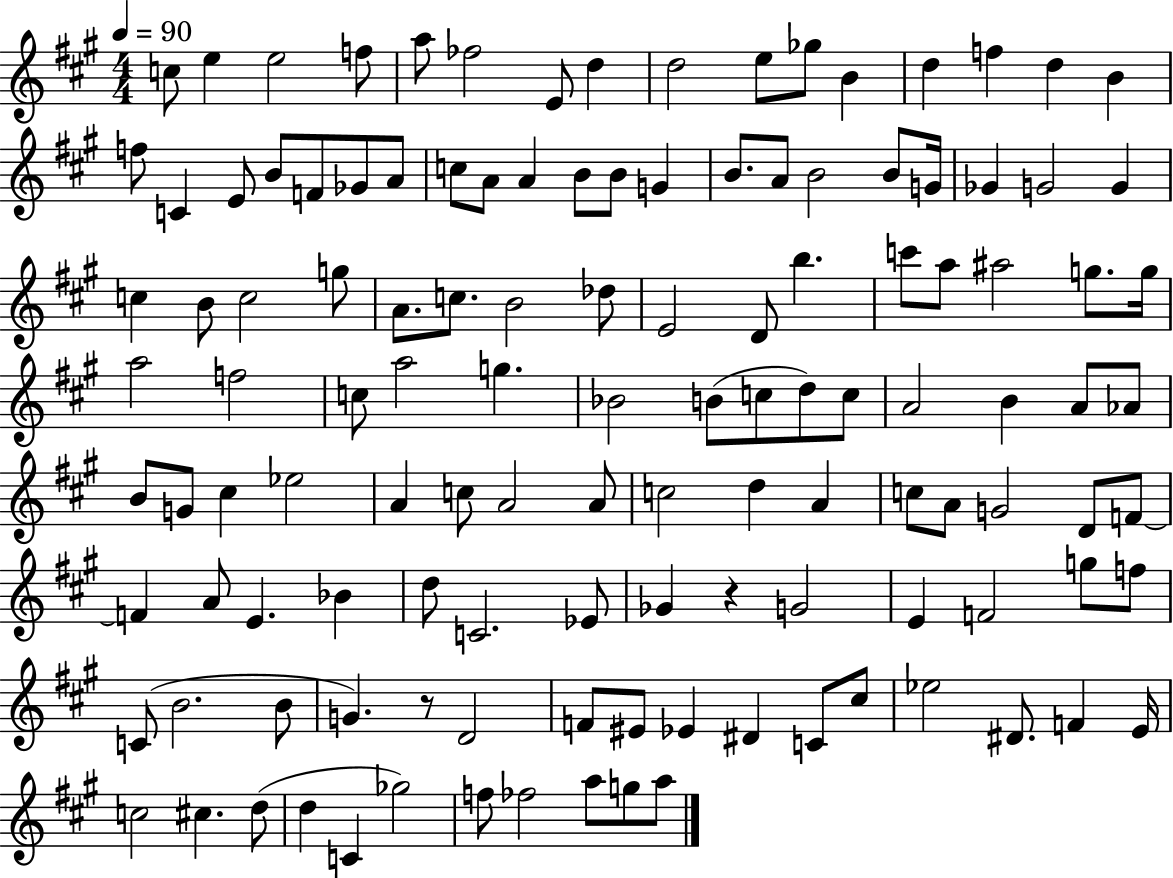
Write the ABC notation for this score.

X:1
T:
M:4/4
L:1/8
Q:1/4=90
K:A
=c e2 e4 =f | a _f4 E d2 | d4 e _g B2 | d2 =f2 d2 B2 |
=f =C2 E B =F _G A | =c A A2 B B =G2 | B3/2 A B4 B =G/2 | _G2 =G4 =G2 |
=c2 B =c4 =g | A3/2 =c3/2 B4 _d | E4 D b3 | =c' a ^a4 =g3/2 =g/2 |
a4 =f4 | =c a4 =g3 | _B4 (=B =c d) =c | A4 B2 A _A |
B =G c2 _e4 | A2 =c A4 A | =c4 d2 A2 | =c A =G4 D =F- |
=F2 A E3 _B2 | d =C6 _E | _G2 z2 =G4 | E2 =F4 =g =f |
(=C B6 B | =G3) z D4 | =F ^E _E2 ^D2 =C ^c | _e4 ^D3/2 =F2 =E/2 |
=c4 ^c3 (d | d2 =C2 _g4) | =f _f4 a =g a |]